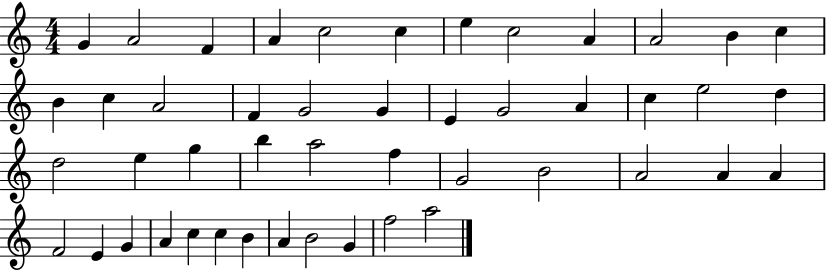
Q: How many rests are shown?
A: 0